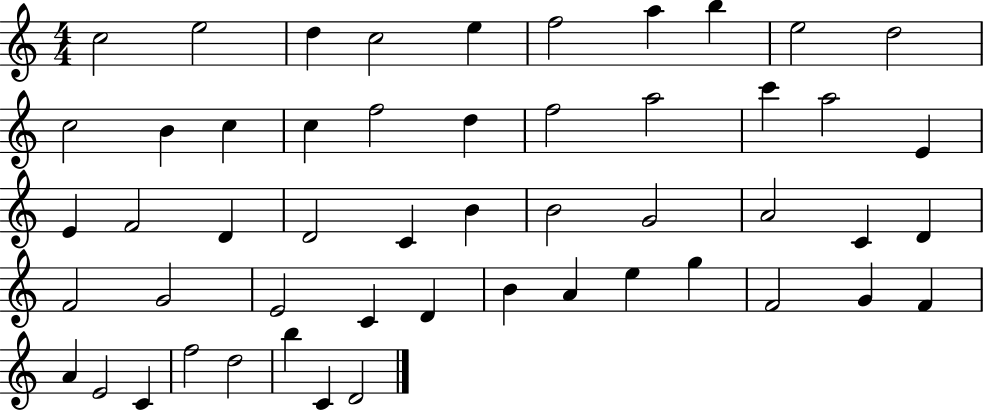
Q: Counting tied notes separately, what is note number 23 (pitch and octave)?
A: F4